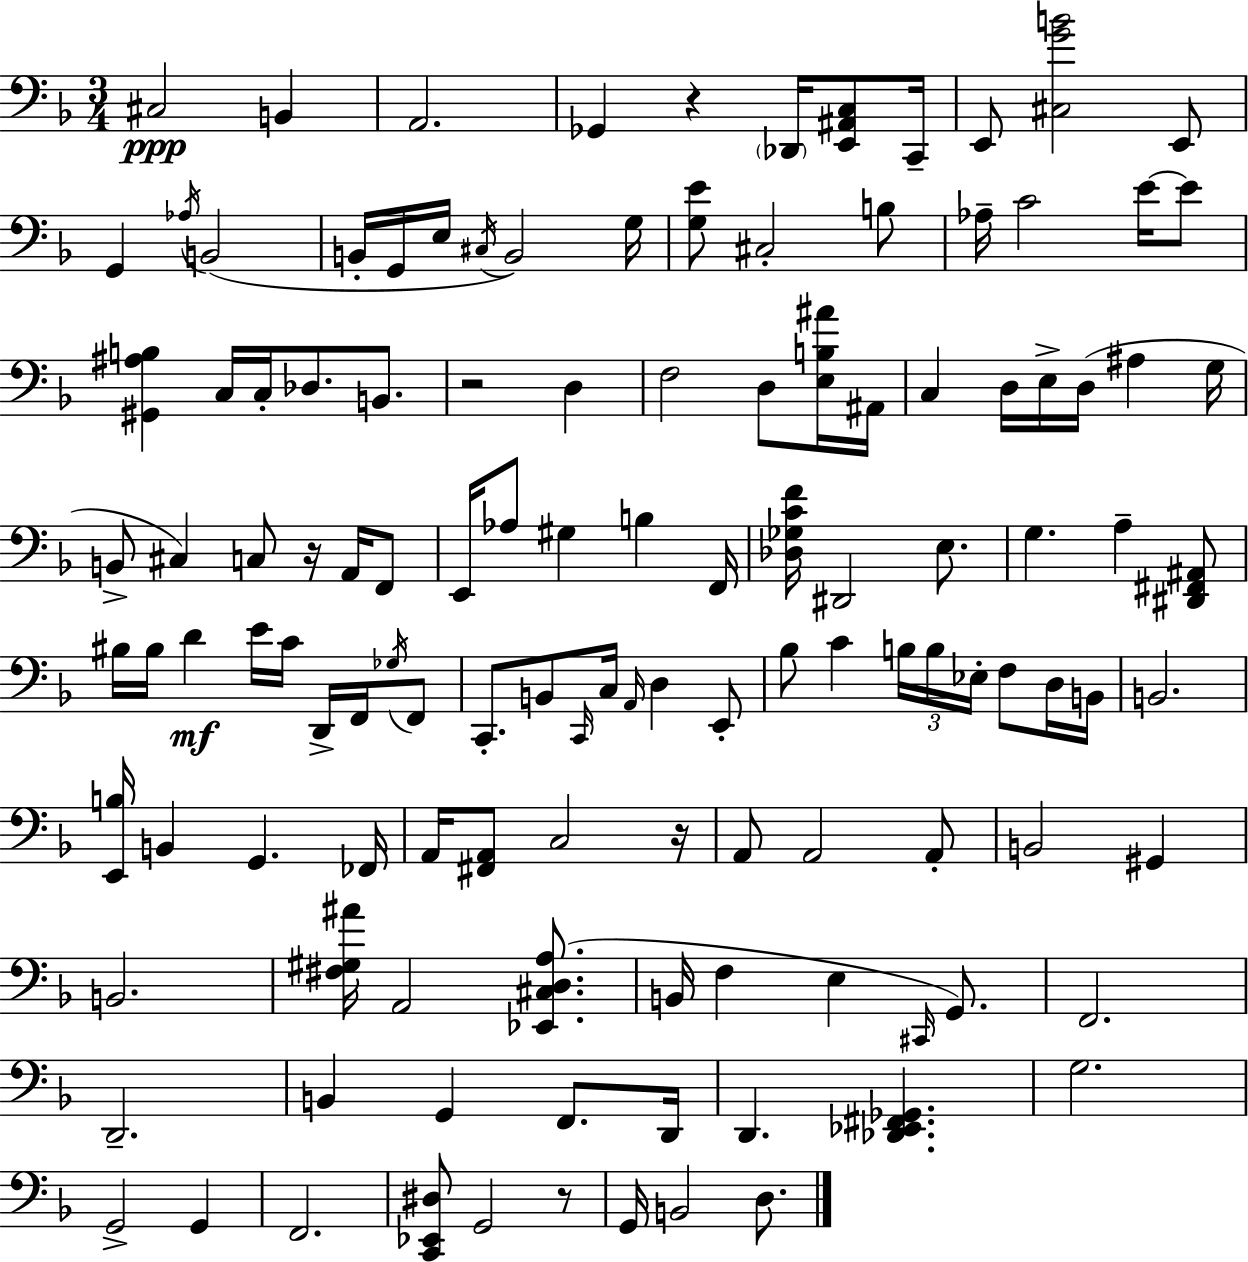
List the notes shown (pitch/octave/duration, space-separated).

C#3/h B2/q A2/h. Gb2/q R/q Db2/s [E2,A#2,C3]/e C2/s E2/e [C#3,G4,B4]/h E2/e G2/q {Ab3/s} B2/h B2/s G2/s E3/s {C#3/s} B2/h G3/s [G3,E4]/e C#3/h B3/e Ab3/s C4/h E4/s E4/e [G#2,A#3,B3]/q C3/s C3/s Db3/e. B2/e. R/h D3/q F3/h D3/e [E3,B3,A#4]/s A#2/s C3/q D3/s E3/s D3/s A#3/q G3/s B2/e C#3/q C3/e R/s A2/s F2/e E2/s Ab3/e G#3/q B3/q F2/s [Db3,Gb3,C4,F4]/s D#2/h E3/e. G3/q. A3/q [D#2,F#2,A#2]/e B#3/s B#3/s D4/q E4/s C4/s D2/s F2/s {Gb3/s} F2/e C2/e. B2/e {C2/s} C3/s {A2/s} D3/q E2/e Bb3/e C4/q 3(B3/s B3/s Eb3/s) F3/e D3/s B2/s B2/h. [E2,B3]/s B2/q G2/q. Fb2/s A2/s [F#2,A2]/e C3/h R/s A2/e A2/h A2/e B2/h G#2/q B2/h. [F#3,G#3,A#4]/s A2/h [Eb2,C#3,D3,A3]/e. B2/s F3/q E3/q {C#2/s} G2/e. F2/h. D2/h. B2/q G2/q F2/e. D2/s D2/q. [Db2,Eb2,F#2,Gb2]/q. G3/h. G2/h G2/q F2/h. [C2,Eb2,D#3]/e G2/h R/e G2/s B2/h D3/e.